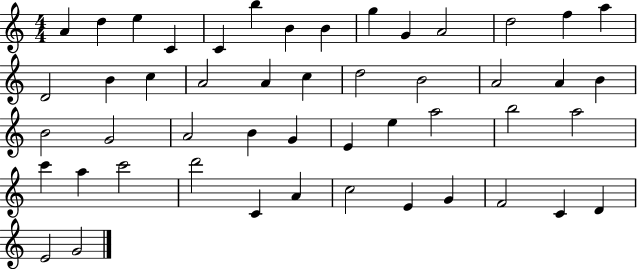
{
  \clef treble
  \numericTimeSignature
  \time 4/4
  \key c \major
  a'4 d''4 e''4 c'4 | c'4 b''4 b'4 b'4 | g''4 g'4 a'2 | d''2 f''4 a''4 | \break d'2 b'4 c''4 | a'2 a'4 c''4 | d''2 b'2 | a'2 a'4 b'4 | \break b'2 g'2 | a'2 b'4 g'4 | e'4 e''4 a''2 | b''2 a''2 | \break c'''4 a''4 c'''2 | d'''2 c'4 a'4 | c''2 e'4 g'4 | f'2 c'4 d'4 | \break e'2 g'2 | \bar "|."
}